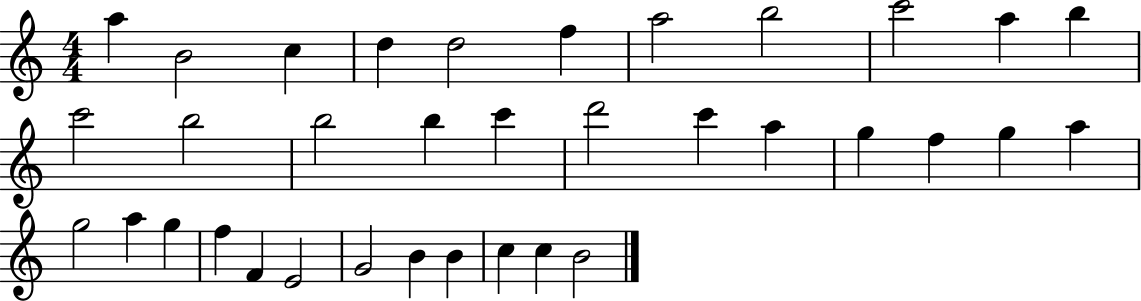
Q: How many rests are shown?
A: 0